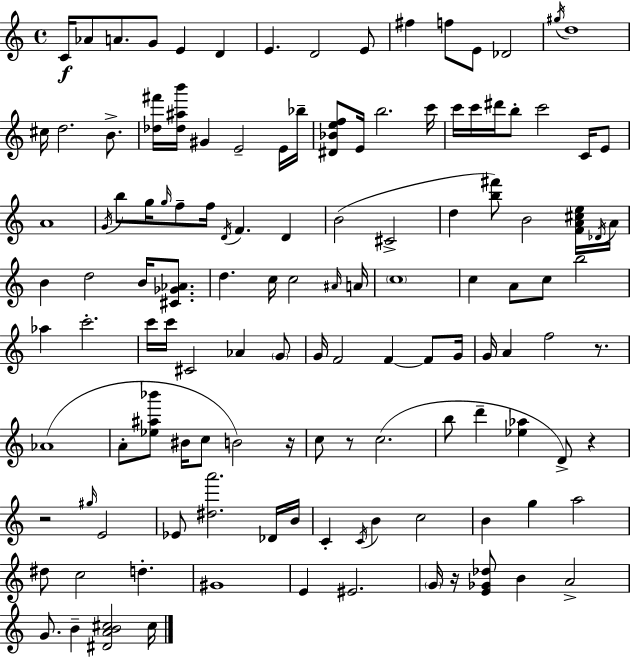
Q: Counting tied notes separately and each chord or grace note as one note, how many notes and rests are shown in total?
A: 127